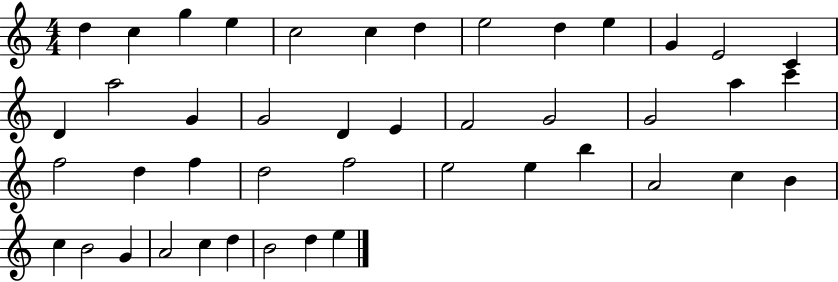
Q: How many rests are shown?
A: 0